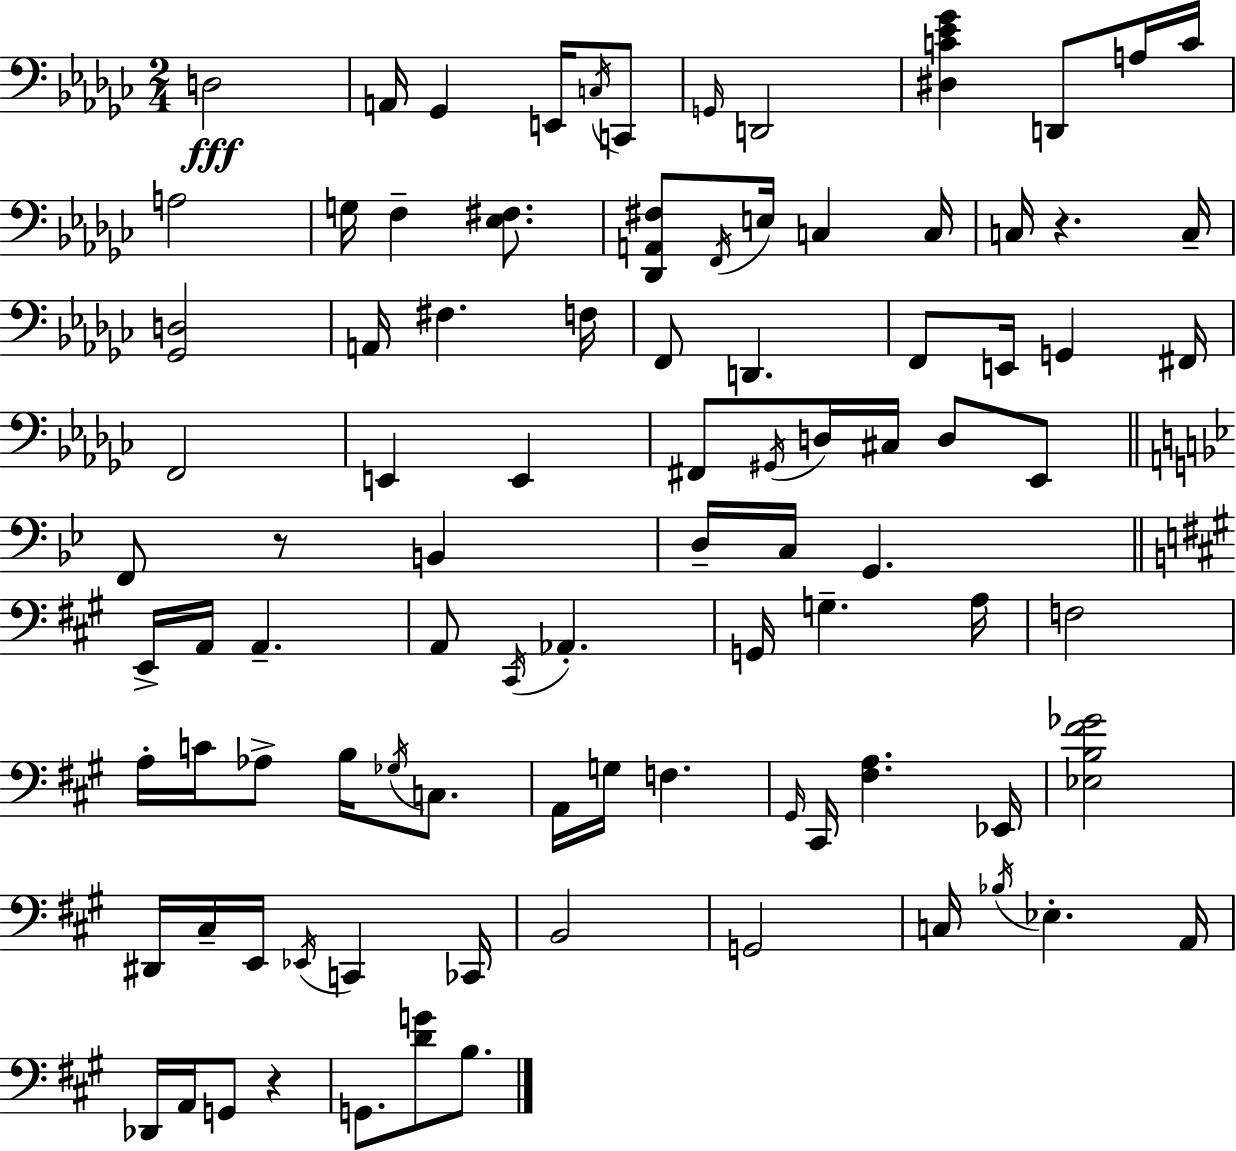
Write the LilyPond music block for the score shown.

{
  \clef bass
  \numericTimeSignature
  \time 2/4
  \key ees \minor
  d2\fff | a,16 ges,4 e,16 \acciaccatura { c16 } c,8 | \grace { g,16 } d,2 | <dis c' ees' ges'>4 d,8 a16 c'16 | \break a2 | g16 f4-- <ees fis>8. | <des, a, fis>8 \acciaccatura { f,16 } e16 c4 c16 | c16 r4. c16-- | \break <ges, d>2 | a,16 fis4. f16 | f,8 d,4. | f,8 e,16 g,4 fis,16 | \break f,2 | e,4 e,4 | fis,8 \acciaccatura { gis,16 } d16 cis16 d8 ees,8 | \bar "||" \break \key g \minor f,8 r8 b,4 | d16-- c16 g,4. | \bar "||" \break \key a \major e,16-> a,16 a,4.-- | a,8 \acciaccatura { cis,16 } aes,4.-. | g,16 g4.-- a16 | f2 | \break a16-. c'16 aes8-> b16 \acciaccatura { ges16 } c8. | a,16 g16 f4. | \grace { gis,16 } cis,16 <fis a>4. ees,16 | <ees b fis' ges'>2 | \break dis,16 cis16-- e,16 \acciaccatura { ees,16 } c,4 ces,16 | b,2 | g,2 | c16 \acciaccatura { bes16 } ees4.-. a,16 | \break des,16 a,16 g,8 r4 | g,8. <d' g'>8 b8. | \bar "|."
}